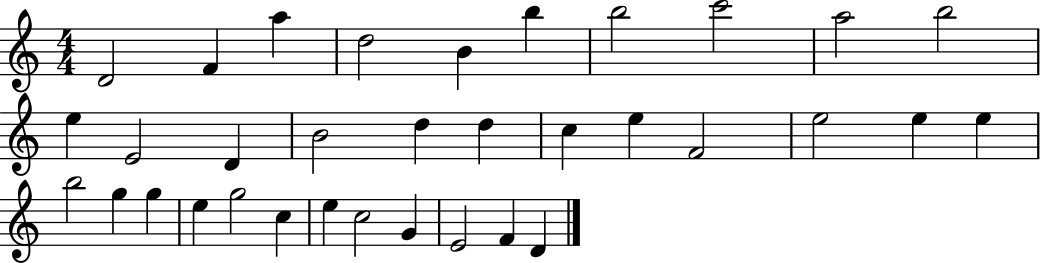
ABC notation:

X:1
T:
M:4/4
L:1/8
K:C
D4 F2 a2 | d4 B2 b2 | b4 c'4 | a4 b4 |
e2 E4 D2 | B4 d2 d2 | c2 e2 F4 | e4 e2 e2 |
b4 g2 g2 | e2 g4 c2 | e2 c4 G2 | E4 F2 D2 |]